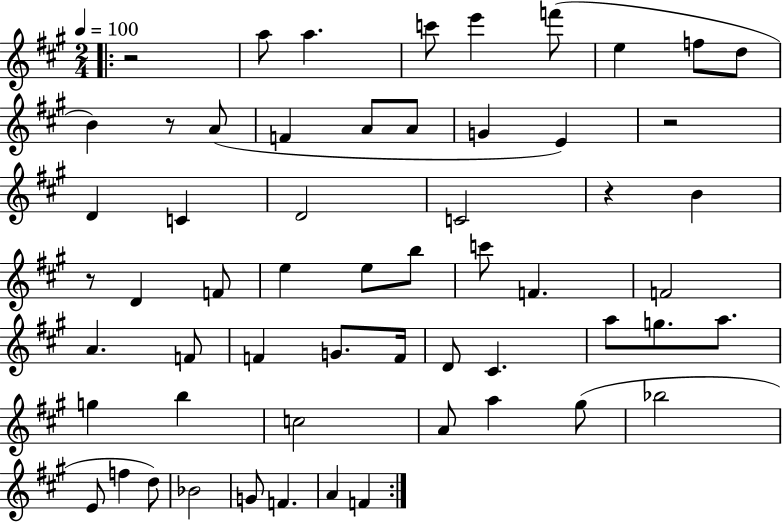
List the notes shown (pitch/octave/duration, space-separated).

R/h A5/e A5/q. C6/e E6/q F6/e E5/q F5/e D5/e B4/q R/e A4/e F4/q A4/e A4/e G4/q E4/q R/h D4/q C4/q D4/h C4/h R/q B4/q R/e D4/q F4/e E5/q E5/e B5/e C6/e F4/q. F4/h A4/q. F4/e F4/q G4/e. F4/s D4/e C#4/q. A5/e G5/e. A5/e. G5/q B5/q C5/h A4/e A5/q G#5/e Bb5/h E4/e F5/q D5/e Bb4/h G4/e F4/q. A4/q F4/q